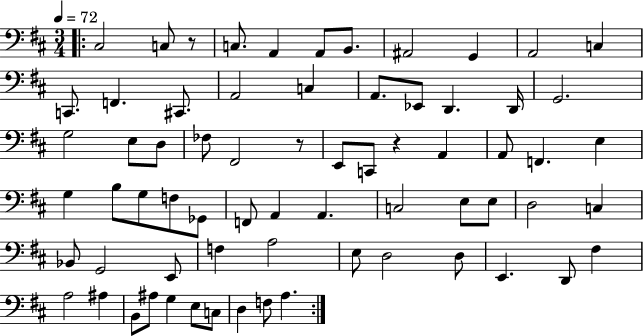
C#3/h C3/e R/e C3/e. A2/q A2/e B2/e. A#2/h G2/q A2/h C3/q C2/e. F2/q. C#2/e. A2/h C3/q A2/e. Eb2/e D2/q. D2/s G2/h. G3/h E3/e D3/e Fb3/e F#2/h R/e E2/e C2/e R/q A2/q A2/e F2/q. E3/q G3/q B3/e G3/e F3/e Gb2/e F2/e A2/q A2/q. C3/h E3/e E3/e D3/h C3/q Bb2/e G2/h E2/e F3/q A3/h E3/e D3/h D3/e E2/q. D2/e F#3/q A3/h A#3/q B2/e A#3/e G3/q E3/e C3/e D3/q F3/e A3/q.